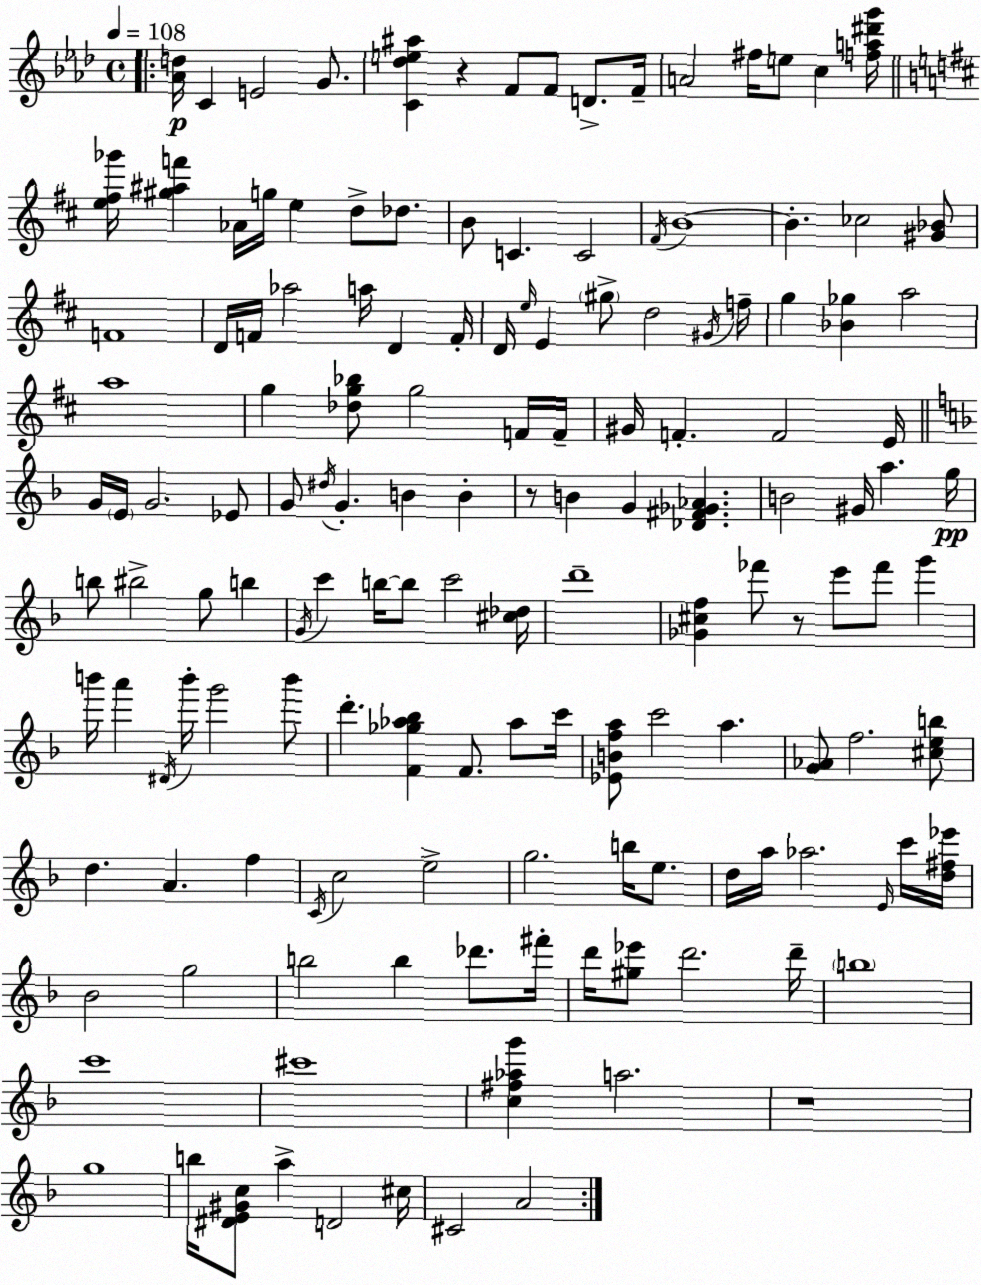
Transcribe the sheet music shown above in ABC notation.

X:1
T:
M:C
L:1/8
Q:1/4=108
K:Fm
|: !p![A=d]/2 C2 =E4 G3/2 | [Cd=e^a]2 z2 F F !accent!=D3/2 !tenuto!F/2 | =A4 ^f/2 =e c2 [=f=a^d'g']/2 ||
K:D
[ef_g']/2 [^g^a=f']2 _A/2 =g/2 e2 !accent!d _d3/2 | B =C3 =C4 | {/F/2} B8- | .B3 _c4 [^G_B] |
=F8 | D/2 =F/2 _a4 =a/2 D2 .=F/2 | D/2 {e/2} E2 !accent!^g d4 {/^G/2} !tenuto!=f/2 | g2 [_B_g]2 a4 |
a8 | g2 [_dg_b] g4 =F/2 !tenuto!=F/2 | ^G/2 .=F3 =F4 E/2 ||
K:F
G/2 E/2 G6 _E | G {/^d/2} .G3 =B2 .=B2 | z =B2 G2 [_D^F_G_A]3 | =B4 ^G/2 a3 !pp!=g/2 |
=b !accent!^b4 g =b2 | {/G/2} c'2 =b/2- =b c'4 [^c_d]/2 | !tenuto!d'8 | [_G^cf]2 _f' z e' _f' =g'2 |
=b'/2 a'2 {/^D/2} .=b'/2 g'4 =b' | .d'3 [F_g_ab]2 F3/2 _a c'/2 | [_E=Bfa] c'4 a3 | [G_A] f6 [^ce=b] |
d3 A3 f2 | {/C/2} c4 !accent!e4 | g6 =b/2 e3/2 | d/2 a/2 _a6 {E/2} c'/2 [d^f_e']/2 |
B4 g4 | =b4 =b2 _d'3/2 .^f'/2 | d'/2 [^g_e'] d'6 !tenuto!d'/2 | =b8 |
c'8 | ^c'8 | [c^f_ag']2 =a6 | z8 |
g8 | =b/2 [^DE^Gc] !accent!a2 =D4 ^c/2 | ^C4 A4 :|